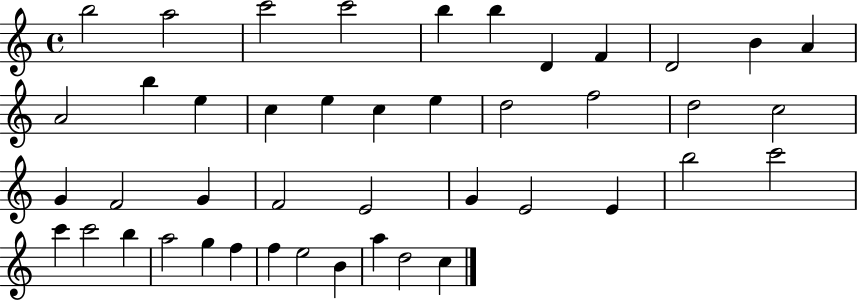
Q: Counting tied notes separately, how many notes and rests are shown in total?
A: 44